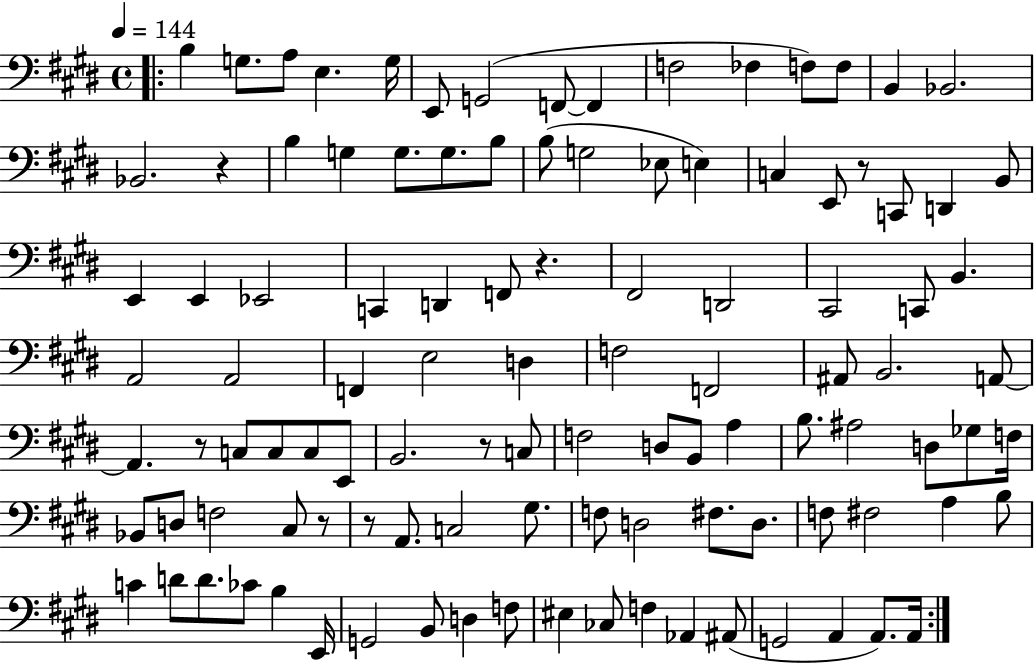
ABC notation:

X:1
T:
M:C
L:1/8
Q:1/4=144
K:E clef=bass
|: B,2 =G,3/2 A, E,3 =G,/2 | E,, (=G,,4 =F,,- =F,,2 | =F,4 _F,2 =F,) =F, | B,,2 _B,,6 |
_B,,6 z2 | B,2 =G,2 =G,3/2 =G,3/2 B, | (B, =G,4 _E, =E,2) | =C,2 E,, z =C,, =D,,2 B,, |
E,,2 E,,2 _E,,4 | =C,,2 =D,,2 =F,, z3 | F,,4 =D,,4 | C,,4 =C,, B,,3 |
A,,4 A,,4 | =F,,2 E,4 =D,2 | =F,4 =F,,4 | ^A,, B,,6 =A,,- |
A,,3 z =C, =C, =C, E,, | B,,6 z =C, | =F,4 =D, B,, A,2 | B,3/2 ^A,4 =D, _G, =F,/2 |
_B,, =D, =F,4 C, z | z A,,3/2 =C,4 G,3/2 | =F, =D,4 ^F,3/2 =D,3/2 | =F, ^F,4 A,2 B, |
=C2 =D =D3/2 _C B,2 E,,/2 | =G,,4 B,, =D,2 =F, | ^E,2 _C, =F,2 _A,,2 (^A,, | =G,,4 A,,2 A,,3/2) A,,/2 :|